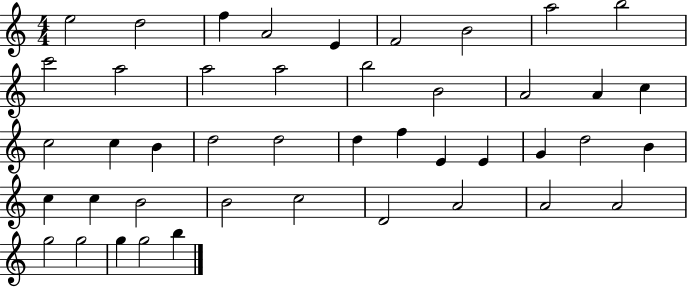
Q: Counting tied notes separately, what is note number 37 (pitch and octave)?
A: A4